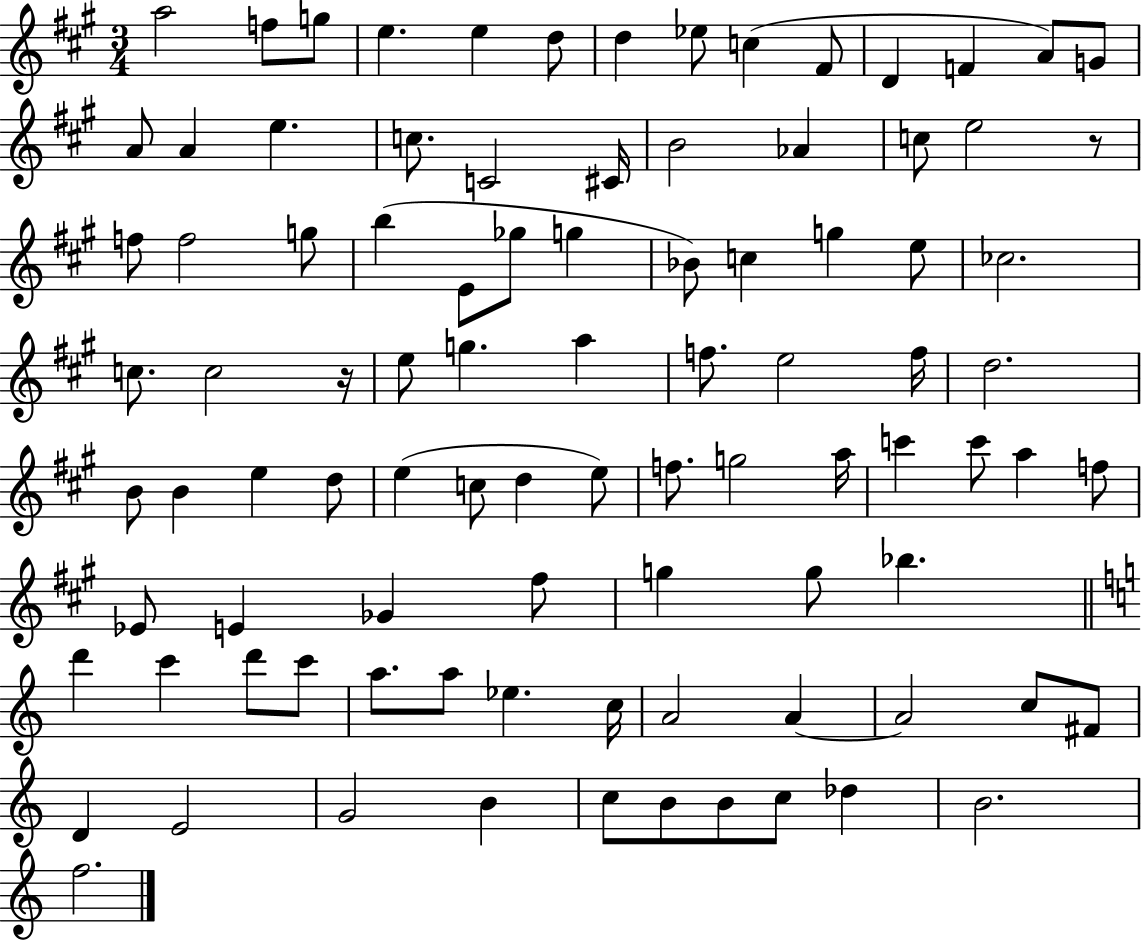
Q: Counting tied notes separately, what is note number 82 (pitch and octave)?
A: E4